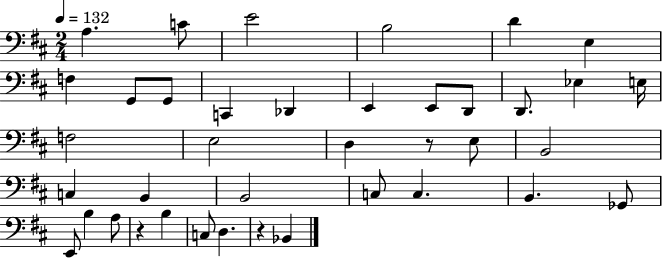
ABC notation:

X:1
T:
M:2/4
L:1/8
Q:1/4=132
K:D clef=bass
A,3 =C | E4 | B,4 | D2 E,2 |
=F,2 G,, G,, | =C,,2 _D,,2 | E,,2 E,, D,, | D,,3/2 _E,2 =E,/2 |
=F,4 | E,4 | D,2 z E, | B,,4 |
=C,2 B,,2 | B,,4 | =C, =C,3 | B,,3 _G,, |
E,, B,2 A, | z2 B,2 | =C, D,3 | z2 _B,,2 |]